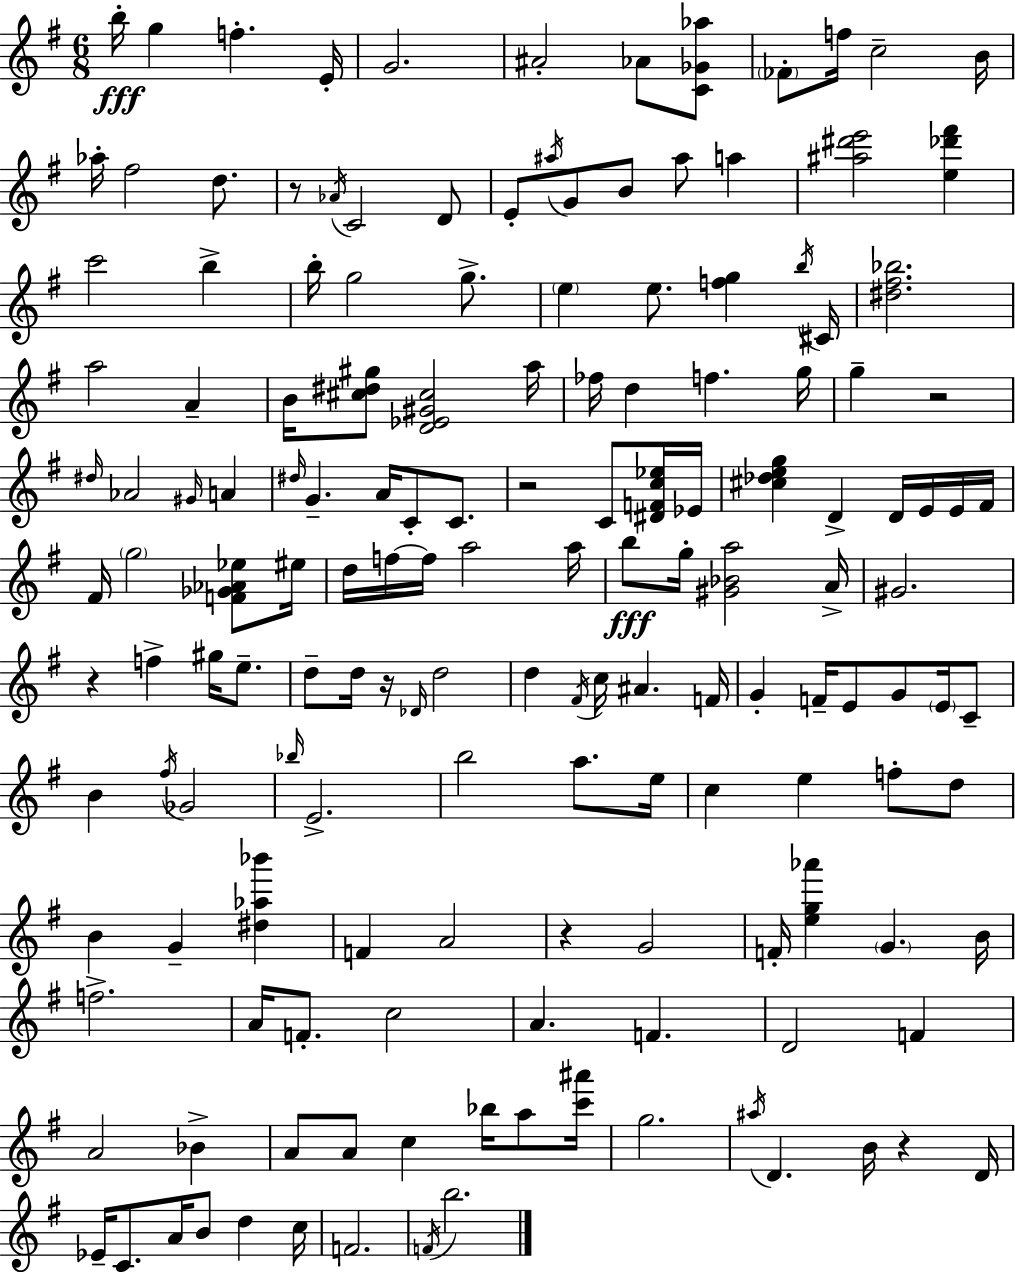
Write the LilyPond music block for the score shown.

{
  \clef treble
  \numericTimeSignature
  \time 6/8
  \key e \minor
  b''16-.\fff g''4 f''4.-. e'16-. | g'2. | ais'2-. aes'8 <c' ges' aes''>8 | \parenthesize fes'8-. f''16 c''2-- b'16 | \break aes''16-. fis''2 d''8. | r8 \acciaccatura { aes'16 } c'2 d'8 | e'8-. \acciaccatura { ais''16 } g'8 b'8 ais''8 a''4 | <ais'' dis''' e'''>2 <e'' des''' fis'''>4 | \break c'''2 b''4-> | b''16-. g''2 g''8.-> | \parenthesize e''4 e''8. <f'' g''>4 \acciaccatura { b''16 } cis'16 | <dis'' fis'' bes''>2. | \break a''2 a'4-- | b'16 <cis'' dis'' gis''>8 <d' ees' gis' cis''>2 a''16 | fes''16 d''4 f''4. g''16 | g''4-- r2 | \break \grace { dis''16 } aes'2 \grace { gis'16 } a'4 | \grace { dis''16 } g'4.-- a'16 c'8-. c'8. | r2 c'8 <dis' f' c'' ees''>16 ees'16 | <cis'' des'' e'' g''>4 d'4-> d'16 e'16 e'16 fis'16 | \break fis'16 \parenthesize g''2 <f' ges' aes' ees''>8 eis''16 | d''16 f''16~ f''16 a''2 a''16 | b''8\fff g''16-. <gis' bes' a''>2 a'16-> | gis'2. | \break r4 f''4-> gis''16 e''8.-- | d''8-- d''16 r16 \grace { des'16 } d''2 | d''4 \acciaccatura { fis'16 } c''16 ais'4. f'16 | g'4-. f'16-- e'8 g'8 \parenthesize e'16 c'8-- | \break b'4 \acciaccatura { fis''16 } ges'2 | \grace { bes''16 } e'2.-> | b''2 a''8. e''16 | c''4 e''4 f''8-. d''8 | \break b'4 g'4-- <dis'' aes'' bes'''>4 | f'4 a'2 | r4 g'2 | f'16-. <e'' g'' aes'''>4 \parenthesize g'4. b'16 | \break f''2.-> | a'16 f'8.-. c''2 | a'4. f'4. | d'2 f'4 | \break a'2 bes'4-> | a'8 a'8 c''4 bes''16 a''8 <c''' ais'''>16 | g''2. | \acciaccatura { ais''16 } d'4. b'16 r4 d'16 | \break ees'16-- c'8. a'16 b'8 d''4 c''16 | f'2. | \acciaccatura { f'16 } b''2. | \bar "|."
}